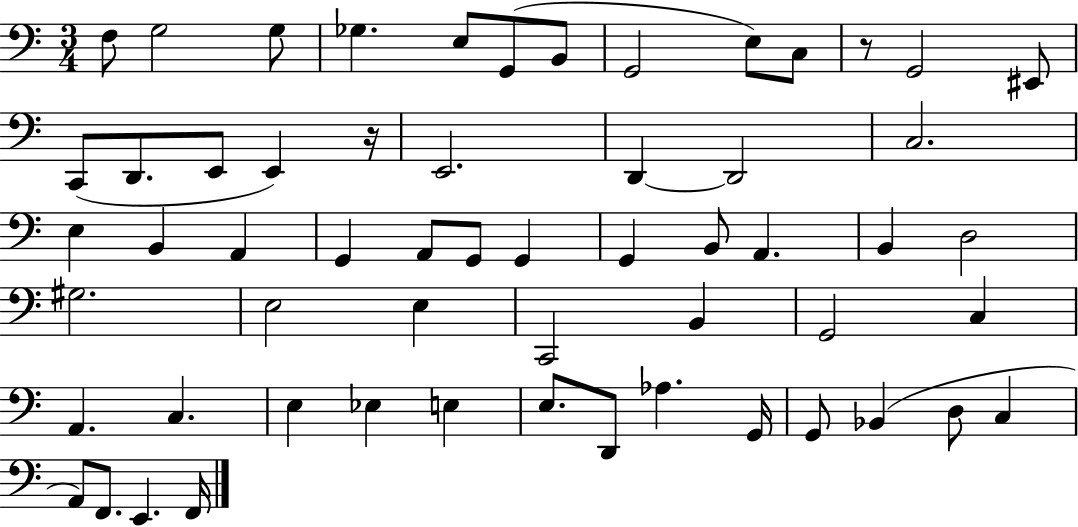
{
  \clef bass
  \numericTimeSignature
  \time 3/4
  \key c \major
  f8 g2 g8 | ges4. e8 g,8( b,8 | g,2 e8) c8 | r8 g,2 eis,8 | \break c,8( d,8. e,8 e,4) r16 | e,2. | d,4~ d,2 | c2. | \break e4 b,4 a,4 | g,4 a,8 g,8 g,4 | g,4 b,8 a,4. | b,4 d2 | \break gis2. | e2 e4 | c,2 b,4 | g,2 c4 | \break a,4. c4. | e4 ees4 e4 | e8. d,8 aes4. g,16 | g,8 bes,4( d8 c4 | \break a,8) f,8. e,4. f,16 | \bar "|."
}